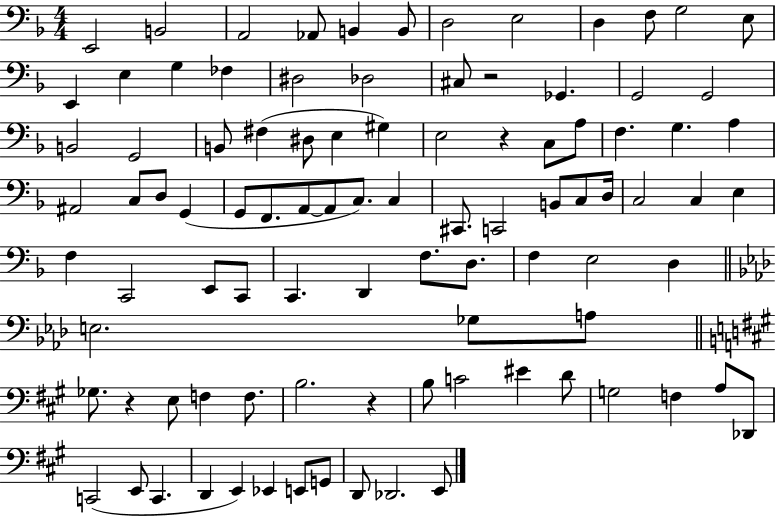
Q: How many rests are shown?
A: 4